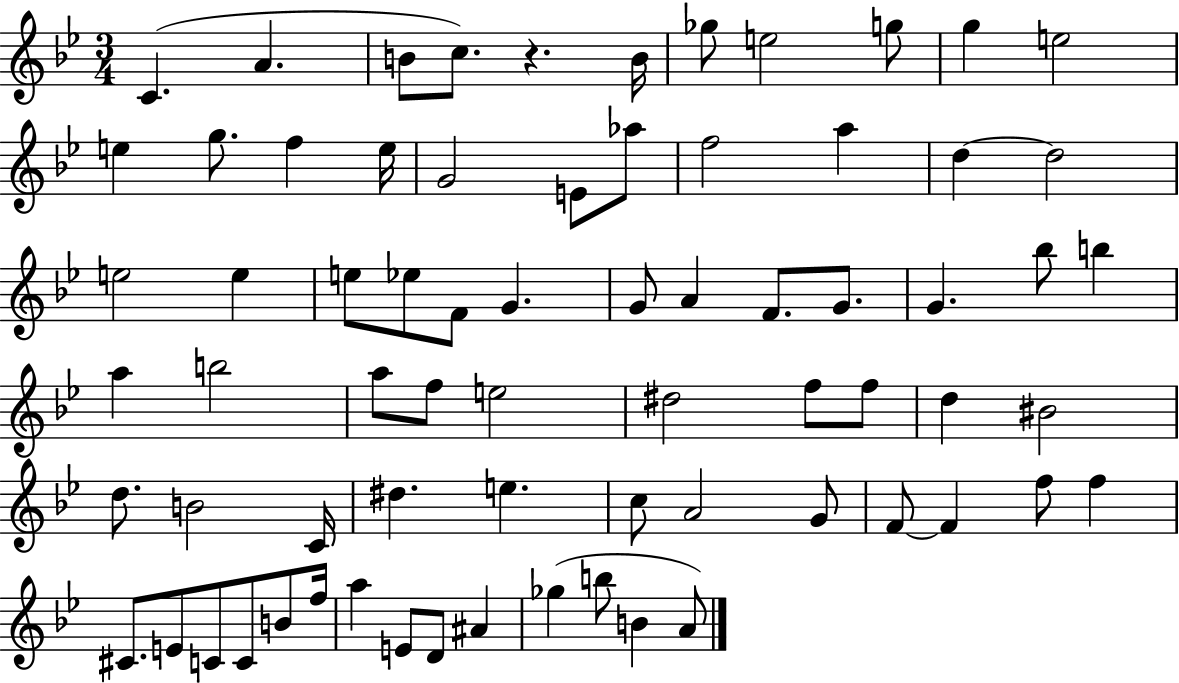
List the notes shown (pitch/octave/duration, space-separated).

C4/q. A4/q. B4/e C5/e. R/q. B4/s Gb5/e E5/h G5/e G5/q E5/h E5/q G5/e. F5/q E5/s G4/h E4/e Ab5/e F5/h A5/q D5/q D5/h E5/h E5/q E5/e Eb5/e F4/e G4/q. G4/e A4/q F4/e. G4/e. G4/q. Bb5/e B5/q A5/q B5/h A5/e F5/e E5/h D#5/h F5/e F5/e D5/q B#4/h D5/e. B4/h C4/s D#5/q. E5/q. C5/e A4/h G4/e F4/e F4/q F5/e F5/q C#4/e. E4/e C4/e C4/e B4/e F5/s A5/q E4/e D4/e A#4/q Gb5/q B5/e B4/q A4/e